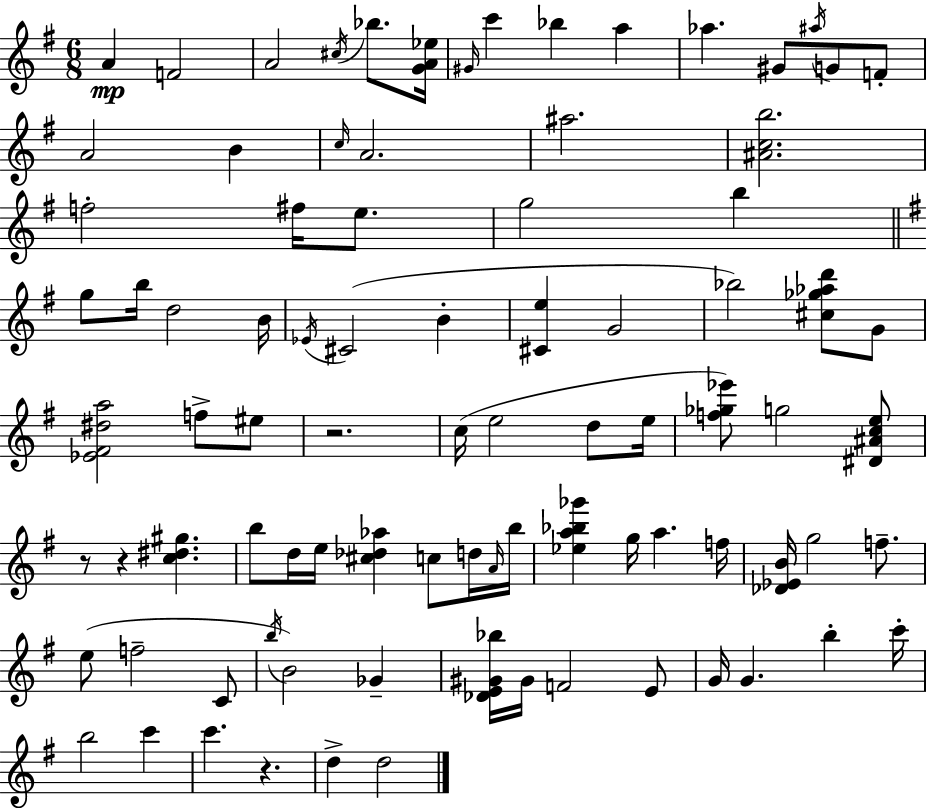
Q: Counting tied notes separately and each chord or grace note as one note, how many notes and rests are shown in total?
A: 87